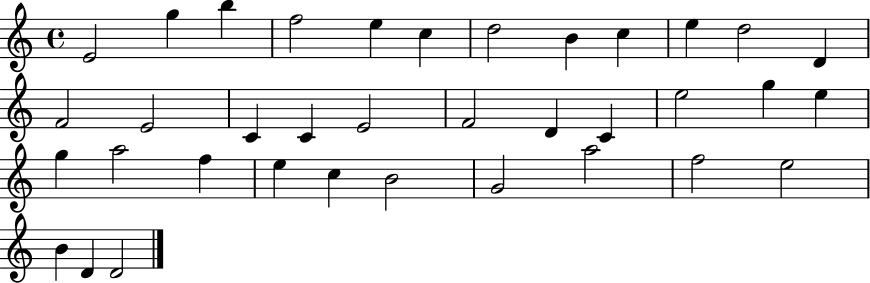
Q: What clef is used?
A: treble